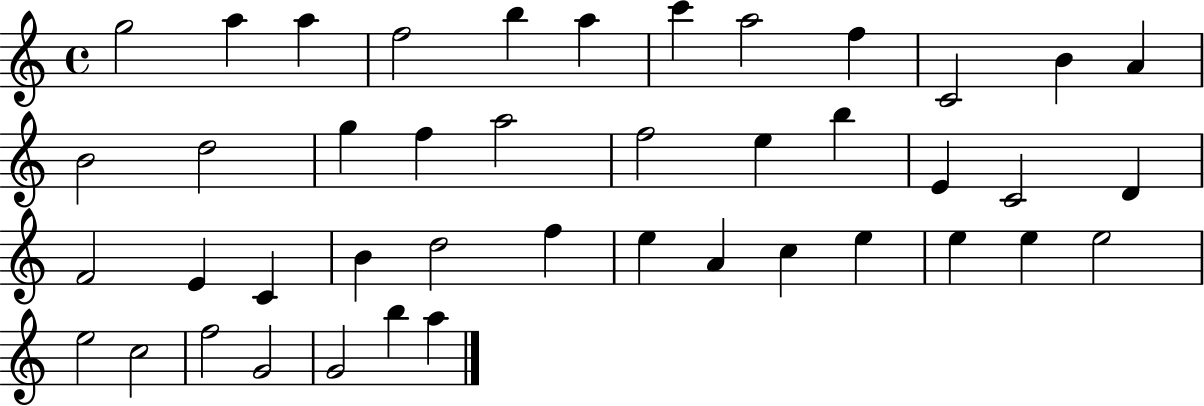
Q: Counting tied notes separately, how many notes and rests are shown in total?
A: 43